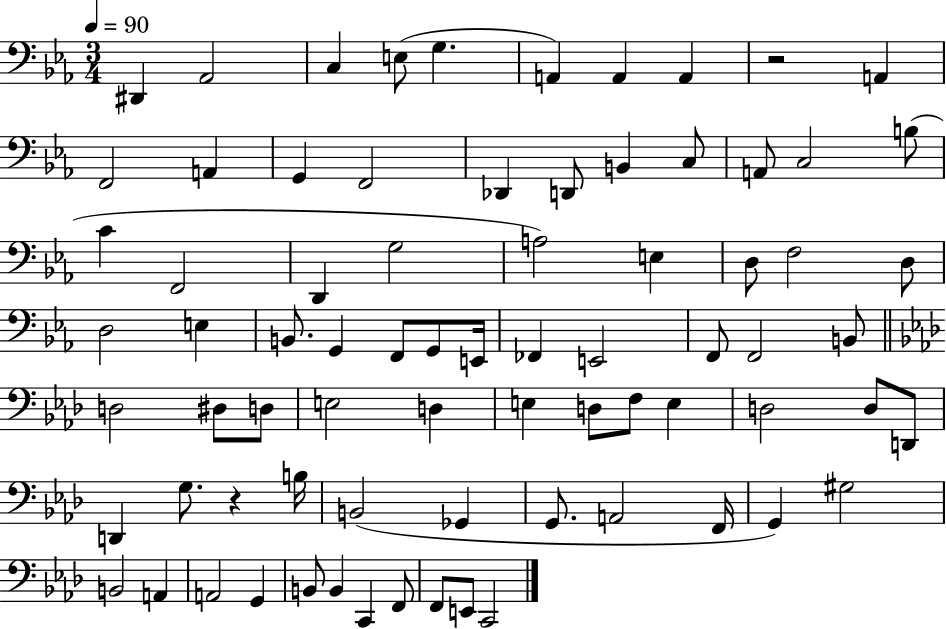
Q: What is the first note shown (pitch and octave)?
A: D#2